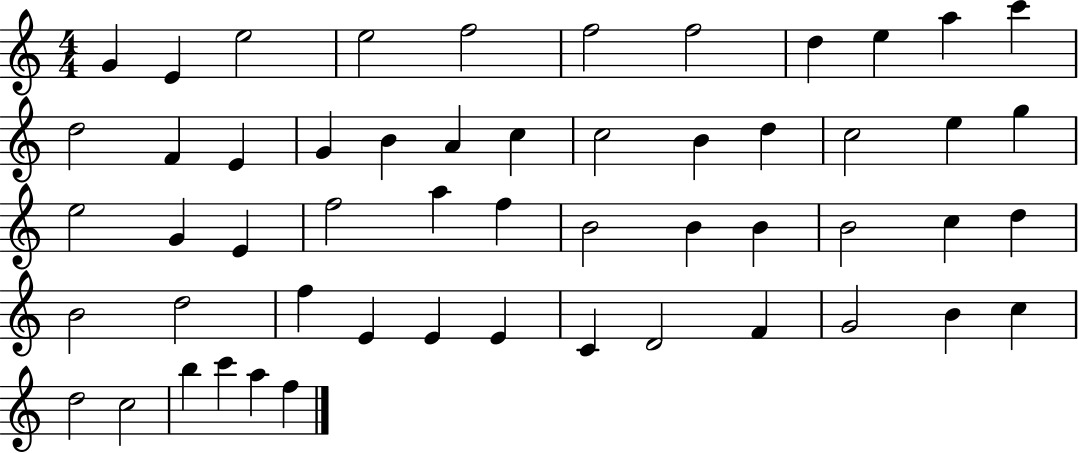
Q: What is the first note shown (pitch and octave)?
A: G4